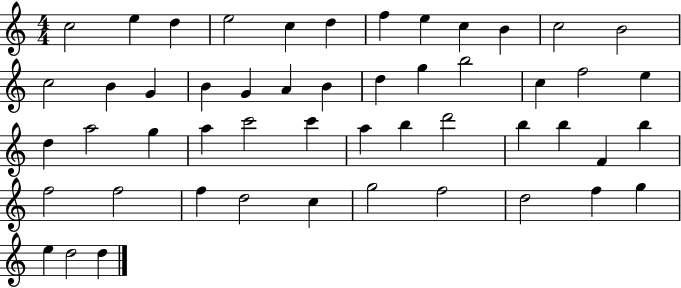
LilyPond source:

{
  \clef treble
  \numericTimeSignature
  \time 4/4
  \key c \major
  c''2 e''4 d''4 | e''2 c''4 d''4 | f''4 e''4 c''4 b'4 | c''2 b'2 | \break c''2 b'4 g'4 | b'4 g'4 a'4 b'4 | d''4 g''4 b''2 | c''4 f''2 e''4 | \break d''4 a''2 g''4 | a''4 c'''2 c'''4 | a''4 b''4 d'''2 | b''4 b''4 f'4 b''4 | \break f''2 f''2 | f''4 d''2 c''4 | g''2 f''2 | d''2 f''4 g''4 | \break e''4 d''2 d''4 | \bar "|."
}